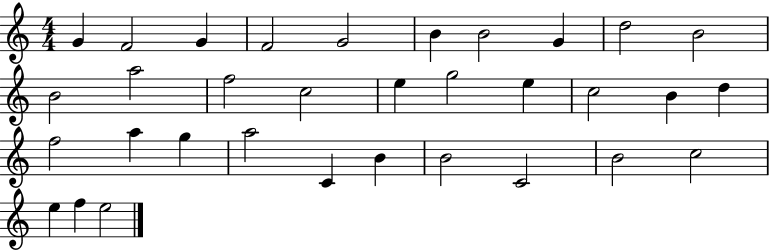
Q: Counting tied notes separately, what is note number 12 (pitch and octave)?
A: A5